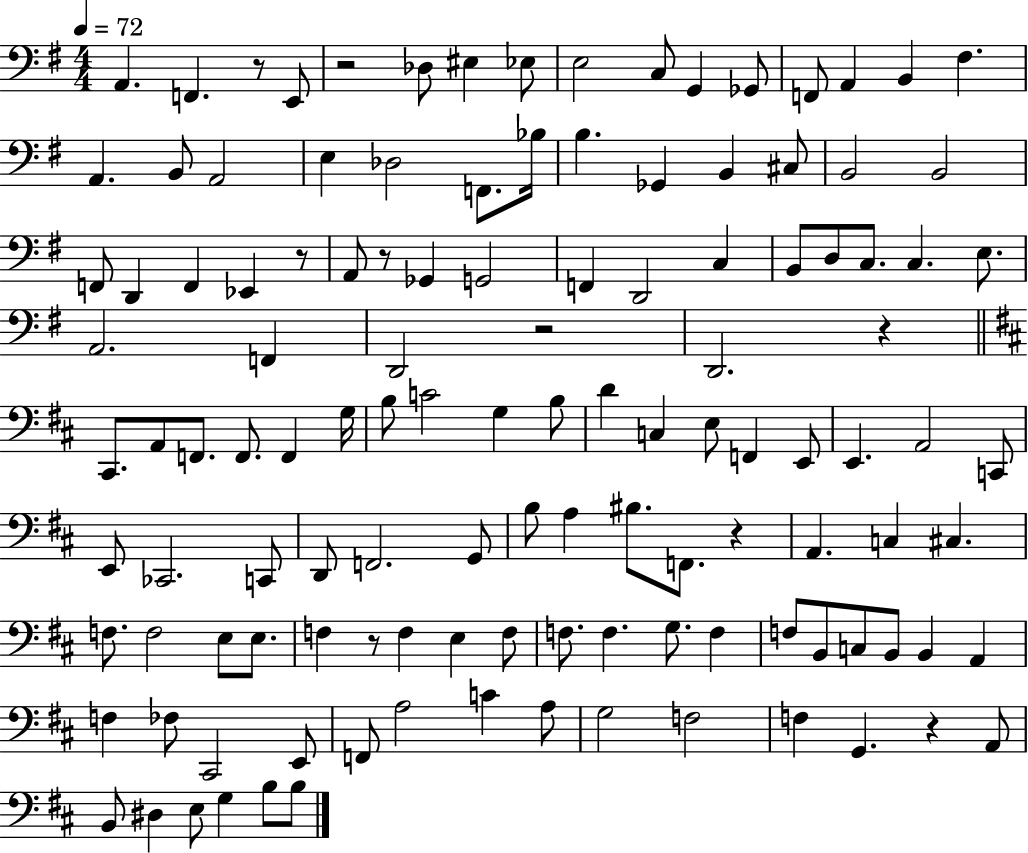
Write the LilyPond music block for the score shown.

{
  \clef bass
  \numericTimeSignature
  \time 4/4
  \key g \major
  \tempo 4 = 72
  a,4. f,4. r8 e,8 | r2 des8 eis4 ees8 | e2 c8 g,4 ges,8 | f,8 a,4 b,4 fis4. | \break a,4. b,8 a,2 | e4 des2 f,8. bes16 | b4. ges,4 b,4 cis8 | b,2 b,2 | \break f,8 d,4 f,4 ees,4 r8 | a,8 r8 ges,4 g,2 | f,4 d,2 c4 | b,8 d8 c8. c4. e8. | \break a,2. f,4 | d,2 r2 | d,2. r4 | \bar "||" \break \key d \major cis,8. a,8 f,8. f,8. f,4 g16 | b8 c'2 g4 b8 | d'4 c4 e8 f,4 e,8 | e,4. a,2 c,8 | \break e,8 ces,2. c,8 | d,8 f,2. g,8 | b8 a4 bis8. f,8. r4 | a,4. c4 cis4. | \break f8. f2 e8 e8. | f4 r8 f4 e4 f8 | f8. f4. g8. f4 | f8 b,8 c8 b,8 b,4 a,4 | \break f4 fes8 cis,2 e,8 | f,8 a2 c'4 a8 | g2 f2 | f4 g,4. r4 a,8 | \break b,8 dis4 e8 g4 b8 b8 | \bar "|."
}